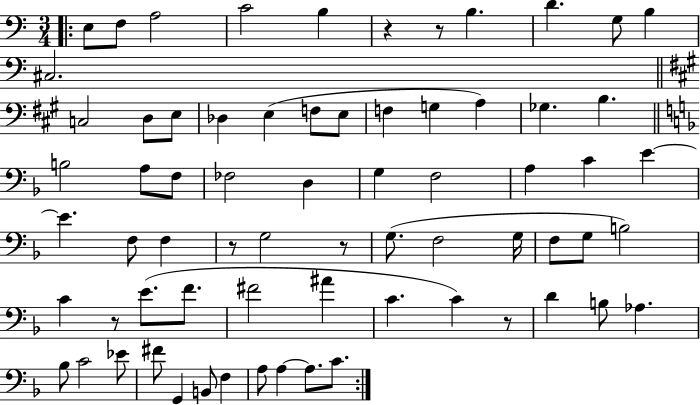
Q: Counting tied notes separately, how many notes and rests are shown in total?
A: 69